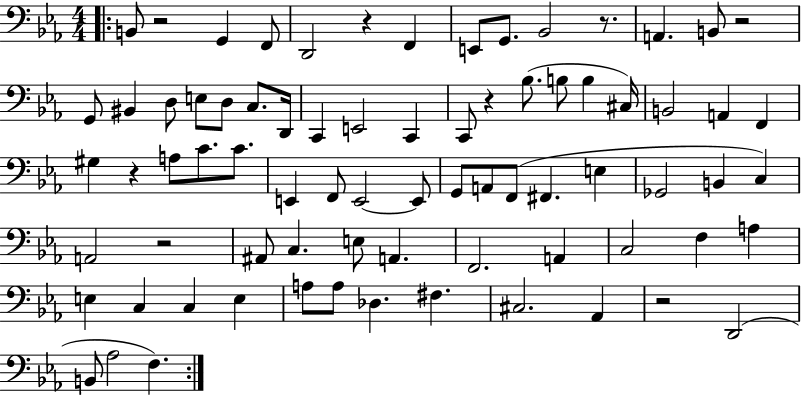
X:1
T:
M:4/4
L:1/8
K:Eb clef=bass
|: =B,, z4 G,,2 F,, | D,,4 z2 F,,2 | =E,, G,,3/2 B,,4 z3/2 | =A,,3 =B,, z4 |
G,, ^B,,2 D, =E, D, C,3/2 D,,/2 | C,,2 =E,,4 C,,2 | C,, z2 (B,3/2 =B, =B,2 ^C,/2) | =B,,4 =A,,2 F,,2 |
^G,2 z2 =A, C3/2 C3/2 | =E,,2 F,, =E,,4- =E,, | G,, =A,, (F,, ^F,,3 =E,2 | _G,,4 =B,,2 C,2) |
=A,,4 z4 | ^A,, C,3 =E, =A,,3 | F,,6 =A,,2 | C,4 F,2 =A,2 |
=E,2 C,2 C,2 =E,2 | =A, =A, _D,3 ^F,3 | ^C,6 A,,2 | z4 (D,,4 |
=B,, A,4 F,3) :|